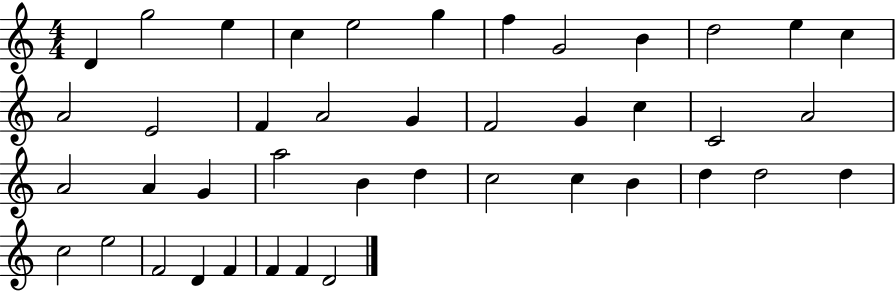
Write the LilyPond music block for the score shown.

{
  \clef treble
  \numericTimeSignature
  \time 4/4
  \key c \major
  d'4 g''2 e''4 | c''4 e''2 g''4 | f''4 g'2 b'4 | d''2 e''4 c''4 | \break a'2 e'2 | f'4 a'2 g'4 | f'2 g'4 c''4 | c'2 a'2 | \break a'2 a'4 g'4 | a''2 b'4 d''4 | c''2 c''4 b'4 | d''4 d''2 d''4 | \break c''2 e''2 | f'2 d'4 f'4 | f'4 f'4 d'2 | \bar "|."
}